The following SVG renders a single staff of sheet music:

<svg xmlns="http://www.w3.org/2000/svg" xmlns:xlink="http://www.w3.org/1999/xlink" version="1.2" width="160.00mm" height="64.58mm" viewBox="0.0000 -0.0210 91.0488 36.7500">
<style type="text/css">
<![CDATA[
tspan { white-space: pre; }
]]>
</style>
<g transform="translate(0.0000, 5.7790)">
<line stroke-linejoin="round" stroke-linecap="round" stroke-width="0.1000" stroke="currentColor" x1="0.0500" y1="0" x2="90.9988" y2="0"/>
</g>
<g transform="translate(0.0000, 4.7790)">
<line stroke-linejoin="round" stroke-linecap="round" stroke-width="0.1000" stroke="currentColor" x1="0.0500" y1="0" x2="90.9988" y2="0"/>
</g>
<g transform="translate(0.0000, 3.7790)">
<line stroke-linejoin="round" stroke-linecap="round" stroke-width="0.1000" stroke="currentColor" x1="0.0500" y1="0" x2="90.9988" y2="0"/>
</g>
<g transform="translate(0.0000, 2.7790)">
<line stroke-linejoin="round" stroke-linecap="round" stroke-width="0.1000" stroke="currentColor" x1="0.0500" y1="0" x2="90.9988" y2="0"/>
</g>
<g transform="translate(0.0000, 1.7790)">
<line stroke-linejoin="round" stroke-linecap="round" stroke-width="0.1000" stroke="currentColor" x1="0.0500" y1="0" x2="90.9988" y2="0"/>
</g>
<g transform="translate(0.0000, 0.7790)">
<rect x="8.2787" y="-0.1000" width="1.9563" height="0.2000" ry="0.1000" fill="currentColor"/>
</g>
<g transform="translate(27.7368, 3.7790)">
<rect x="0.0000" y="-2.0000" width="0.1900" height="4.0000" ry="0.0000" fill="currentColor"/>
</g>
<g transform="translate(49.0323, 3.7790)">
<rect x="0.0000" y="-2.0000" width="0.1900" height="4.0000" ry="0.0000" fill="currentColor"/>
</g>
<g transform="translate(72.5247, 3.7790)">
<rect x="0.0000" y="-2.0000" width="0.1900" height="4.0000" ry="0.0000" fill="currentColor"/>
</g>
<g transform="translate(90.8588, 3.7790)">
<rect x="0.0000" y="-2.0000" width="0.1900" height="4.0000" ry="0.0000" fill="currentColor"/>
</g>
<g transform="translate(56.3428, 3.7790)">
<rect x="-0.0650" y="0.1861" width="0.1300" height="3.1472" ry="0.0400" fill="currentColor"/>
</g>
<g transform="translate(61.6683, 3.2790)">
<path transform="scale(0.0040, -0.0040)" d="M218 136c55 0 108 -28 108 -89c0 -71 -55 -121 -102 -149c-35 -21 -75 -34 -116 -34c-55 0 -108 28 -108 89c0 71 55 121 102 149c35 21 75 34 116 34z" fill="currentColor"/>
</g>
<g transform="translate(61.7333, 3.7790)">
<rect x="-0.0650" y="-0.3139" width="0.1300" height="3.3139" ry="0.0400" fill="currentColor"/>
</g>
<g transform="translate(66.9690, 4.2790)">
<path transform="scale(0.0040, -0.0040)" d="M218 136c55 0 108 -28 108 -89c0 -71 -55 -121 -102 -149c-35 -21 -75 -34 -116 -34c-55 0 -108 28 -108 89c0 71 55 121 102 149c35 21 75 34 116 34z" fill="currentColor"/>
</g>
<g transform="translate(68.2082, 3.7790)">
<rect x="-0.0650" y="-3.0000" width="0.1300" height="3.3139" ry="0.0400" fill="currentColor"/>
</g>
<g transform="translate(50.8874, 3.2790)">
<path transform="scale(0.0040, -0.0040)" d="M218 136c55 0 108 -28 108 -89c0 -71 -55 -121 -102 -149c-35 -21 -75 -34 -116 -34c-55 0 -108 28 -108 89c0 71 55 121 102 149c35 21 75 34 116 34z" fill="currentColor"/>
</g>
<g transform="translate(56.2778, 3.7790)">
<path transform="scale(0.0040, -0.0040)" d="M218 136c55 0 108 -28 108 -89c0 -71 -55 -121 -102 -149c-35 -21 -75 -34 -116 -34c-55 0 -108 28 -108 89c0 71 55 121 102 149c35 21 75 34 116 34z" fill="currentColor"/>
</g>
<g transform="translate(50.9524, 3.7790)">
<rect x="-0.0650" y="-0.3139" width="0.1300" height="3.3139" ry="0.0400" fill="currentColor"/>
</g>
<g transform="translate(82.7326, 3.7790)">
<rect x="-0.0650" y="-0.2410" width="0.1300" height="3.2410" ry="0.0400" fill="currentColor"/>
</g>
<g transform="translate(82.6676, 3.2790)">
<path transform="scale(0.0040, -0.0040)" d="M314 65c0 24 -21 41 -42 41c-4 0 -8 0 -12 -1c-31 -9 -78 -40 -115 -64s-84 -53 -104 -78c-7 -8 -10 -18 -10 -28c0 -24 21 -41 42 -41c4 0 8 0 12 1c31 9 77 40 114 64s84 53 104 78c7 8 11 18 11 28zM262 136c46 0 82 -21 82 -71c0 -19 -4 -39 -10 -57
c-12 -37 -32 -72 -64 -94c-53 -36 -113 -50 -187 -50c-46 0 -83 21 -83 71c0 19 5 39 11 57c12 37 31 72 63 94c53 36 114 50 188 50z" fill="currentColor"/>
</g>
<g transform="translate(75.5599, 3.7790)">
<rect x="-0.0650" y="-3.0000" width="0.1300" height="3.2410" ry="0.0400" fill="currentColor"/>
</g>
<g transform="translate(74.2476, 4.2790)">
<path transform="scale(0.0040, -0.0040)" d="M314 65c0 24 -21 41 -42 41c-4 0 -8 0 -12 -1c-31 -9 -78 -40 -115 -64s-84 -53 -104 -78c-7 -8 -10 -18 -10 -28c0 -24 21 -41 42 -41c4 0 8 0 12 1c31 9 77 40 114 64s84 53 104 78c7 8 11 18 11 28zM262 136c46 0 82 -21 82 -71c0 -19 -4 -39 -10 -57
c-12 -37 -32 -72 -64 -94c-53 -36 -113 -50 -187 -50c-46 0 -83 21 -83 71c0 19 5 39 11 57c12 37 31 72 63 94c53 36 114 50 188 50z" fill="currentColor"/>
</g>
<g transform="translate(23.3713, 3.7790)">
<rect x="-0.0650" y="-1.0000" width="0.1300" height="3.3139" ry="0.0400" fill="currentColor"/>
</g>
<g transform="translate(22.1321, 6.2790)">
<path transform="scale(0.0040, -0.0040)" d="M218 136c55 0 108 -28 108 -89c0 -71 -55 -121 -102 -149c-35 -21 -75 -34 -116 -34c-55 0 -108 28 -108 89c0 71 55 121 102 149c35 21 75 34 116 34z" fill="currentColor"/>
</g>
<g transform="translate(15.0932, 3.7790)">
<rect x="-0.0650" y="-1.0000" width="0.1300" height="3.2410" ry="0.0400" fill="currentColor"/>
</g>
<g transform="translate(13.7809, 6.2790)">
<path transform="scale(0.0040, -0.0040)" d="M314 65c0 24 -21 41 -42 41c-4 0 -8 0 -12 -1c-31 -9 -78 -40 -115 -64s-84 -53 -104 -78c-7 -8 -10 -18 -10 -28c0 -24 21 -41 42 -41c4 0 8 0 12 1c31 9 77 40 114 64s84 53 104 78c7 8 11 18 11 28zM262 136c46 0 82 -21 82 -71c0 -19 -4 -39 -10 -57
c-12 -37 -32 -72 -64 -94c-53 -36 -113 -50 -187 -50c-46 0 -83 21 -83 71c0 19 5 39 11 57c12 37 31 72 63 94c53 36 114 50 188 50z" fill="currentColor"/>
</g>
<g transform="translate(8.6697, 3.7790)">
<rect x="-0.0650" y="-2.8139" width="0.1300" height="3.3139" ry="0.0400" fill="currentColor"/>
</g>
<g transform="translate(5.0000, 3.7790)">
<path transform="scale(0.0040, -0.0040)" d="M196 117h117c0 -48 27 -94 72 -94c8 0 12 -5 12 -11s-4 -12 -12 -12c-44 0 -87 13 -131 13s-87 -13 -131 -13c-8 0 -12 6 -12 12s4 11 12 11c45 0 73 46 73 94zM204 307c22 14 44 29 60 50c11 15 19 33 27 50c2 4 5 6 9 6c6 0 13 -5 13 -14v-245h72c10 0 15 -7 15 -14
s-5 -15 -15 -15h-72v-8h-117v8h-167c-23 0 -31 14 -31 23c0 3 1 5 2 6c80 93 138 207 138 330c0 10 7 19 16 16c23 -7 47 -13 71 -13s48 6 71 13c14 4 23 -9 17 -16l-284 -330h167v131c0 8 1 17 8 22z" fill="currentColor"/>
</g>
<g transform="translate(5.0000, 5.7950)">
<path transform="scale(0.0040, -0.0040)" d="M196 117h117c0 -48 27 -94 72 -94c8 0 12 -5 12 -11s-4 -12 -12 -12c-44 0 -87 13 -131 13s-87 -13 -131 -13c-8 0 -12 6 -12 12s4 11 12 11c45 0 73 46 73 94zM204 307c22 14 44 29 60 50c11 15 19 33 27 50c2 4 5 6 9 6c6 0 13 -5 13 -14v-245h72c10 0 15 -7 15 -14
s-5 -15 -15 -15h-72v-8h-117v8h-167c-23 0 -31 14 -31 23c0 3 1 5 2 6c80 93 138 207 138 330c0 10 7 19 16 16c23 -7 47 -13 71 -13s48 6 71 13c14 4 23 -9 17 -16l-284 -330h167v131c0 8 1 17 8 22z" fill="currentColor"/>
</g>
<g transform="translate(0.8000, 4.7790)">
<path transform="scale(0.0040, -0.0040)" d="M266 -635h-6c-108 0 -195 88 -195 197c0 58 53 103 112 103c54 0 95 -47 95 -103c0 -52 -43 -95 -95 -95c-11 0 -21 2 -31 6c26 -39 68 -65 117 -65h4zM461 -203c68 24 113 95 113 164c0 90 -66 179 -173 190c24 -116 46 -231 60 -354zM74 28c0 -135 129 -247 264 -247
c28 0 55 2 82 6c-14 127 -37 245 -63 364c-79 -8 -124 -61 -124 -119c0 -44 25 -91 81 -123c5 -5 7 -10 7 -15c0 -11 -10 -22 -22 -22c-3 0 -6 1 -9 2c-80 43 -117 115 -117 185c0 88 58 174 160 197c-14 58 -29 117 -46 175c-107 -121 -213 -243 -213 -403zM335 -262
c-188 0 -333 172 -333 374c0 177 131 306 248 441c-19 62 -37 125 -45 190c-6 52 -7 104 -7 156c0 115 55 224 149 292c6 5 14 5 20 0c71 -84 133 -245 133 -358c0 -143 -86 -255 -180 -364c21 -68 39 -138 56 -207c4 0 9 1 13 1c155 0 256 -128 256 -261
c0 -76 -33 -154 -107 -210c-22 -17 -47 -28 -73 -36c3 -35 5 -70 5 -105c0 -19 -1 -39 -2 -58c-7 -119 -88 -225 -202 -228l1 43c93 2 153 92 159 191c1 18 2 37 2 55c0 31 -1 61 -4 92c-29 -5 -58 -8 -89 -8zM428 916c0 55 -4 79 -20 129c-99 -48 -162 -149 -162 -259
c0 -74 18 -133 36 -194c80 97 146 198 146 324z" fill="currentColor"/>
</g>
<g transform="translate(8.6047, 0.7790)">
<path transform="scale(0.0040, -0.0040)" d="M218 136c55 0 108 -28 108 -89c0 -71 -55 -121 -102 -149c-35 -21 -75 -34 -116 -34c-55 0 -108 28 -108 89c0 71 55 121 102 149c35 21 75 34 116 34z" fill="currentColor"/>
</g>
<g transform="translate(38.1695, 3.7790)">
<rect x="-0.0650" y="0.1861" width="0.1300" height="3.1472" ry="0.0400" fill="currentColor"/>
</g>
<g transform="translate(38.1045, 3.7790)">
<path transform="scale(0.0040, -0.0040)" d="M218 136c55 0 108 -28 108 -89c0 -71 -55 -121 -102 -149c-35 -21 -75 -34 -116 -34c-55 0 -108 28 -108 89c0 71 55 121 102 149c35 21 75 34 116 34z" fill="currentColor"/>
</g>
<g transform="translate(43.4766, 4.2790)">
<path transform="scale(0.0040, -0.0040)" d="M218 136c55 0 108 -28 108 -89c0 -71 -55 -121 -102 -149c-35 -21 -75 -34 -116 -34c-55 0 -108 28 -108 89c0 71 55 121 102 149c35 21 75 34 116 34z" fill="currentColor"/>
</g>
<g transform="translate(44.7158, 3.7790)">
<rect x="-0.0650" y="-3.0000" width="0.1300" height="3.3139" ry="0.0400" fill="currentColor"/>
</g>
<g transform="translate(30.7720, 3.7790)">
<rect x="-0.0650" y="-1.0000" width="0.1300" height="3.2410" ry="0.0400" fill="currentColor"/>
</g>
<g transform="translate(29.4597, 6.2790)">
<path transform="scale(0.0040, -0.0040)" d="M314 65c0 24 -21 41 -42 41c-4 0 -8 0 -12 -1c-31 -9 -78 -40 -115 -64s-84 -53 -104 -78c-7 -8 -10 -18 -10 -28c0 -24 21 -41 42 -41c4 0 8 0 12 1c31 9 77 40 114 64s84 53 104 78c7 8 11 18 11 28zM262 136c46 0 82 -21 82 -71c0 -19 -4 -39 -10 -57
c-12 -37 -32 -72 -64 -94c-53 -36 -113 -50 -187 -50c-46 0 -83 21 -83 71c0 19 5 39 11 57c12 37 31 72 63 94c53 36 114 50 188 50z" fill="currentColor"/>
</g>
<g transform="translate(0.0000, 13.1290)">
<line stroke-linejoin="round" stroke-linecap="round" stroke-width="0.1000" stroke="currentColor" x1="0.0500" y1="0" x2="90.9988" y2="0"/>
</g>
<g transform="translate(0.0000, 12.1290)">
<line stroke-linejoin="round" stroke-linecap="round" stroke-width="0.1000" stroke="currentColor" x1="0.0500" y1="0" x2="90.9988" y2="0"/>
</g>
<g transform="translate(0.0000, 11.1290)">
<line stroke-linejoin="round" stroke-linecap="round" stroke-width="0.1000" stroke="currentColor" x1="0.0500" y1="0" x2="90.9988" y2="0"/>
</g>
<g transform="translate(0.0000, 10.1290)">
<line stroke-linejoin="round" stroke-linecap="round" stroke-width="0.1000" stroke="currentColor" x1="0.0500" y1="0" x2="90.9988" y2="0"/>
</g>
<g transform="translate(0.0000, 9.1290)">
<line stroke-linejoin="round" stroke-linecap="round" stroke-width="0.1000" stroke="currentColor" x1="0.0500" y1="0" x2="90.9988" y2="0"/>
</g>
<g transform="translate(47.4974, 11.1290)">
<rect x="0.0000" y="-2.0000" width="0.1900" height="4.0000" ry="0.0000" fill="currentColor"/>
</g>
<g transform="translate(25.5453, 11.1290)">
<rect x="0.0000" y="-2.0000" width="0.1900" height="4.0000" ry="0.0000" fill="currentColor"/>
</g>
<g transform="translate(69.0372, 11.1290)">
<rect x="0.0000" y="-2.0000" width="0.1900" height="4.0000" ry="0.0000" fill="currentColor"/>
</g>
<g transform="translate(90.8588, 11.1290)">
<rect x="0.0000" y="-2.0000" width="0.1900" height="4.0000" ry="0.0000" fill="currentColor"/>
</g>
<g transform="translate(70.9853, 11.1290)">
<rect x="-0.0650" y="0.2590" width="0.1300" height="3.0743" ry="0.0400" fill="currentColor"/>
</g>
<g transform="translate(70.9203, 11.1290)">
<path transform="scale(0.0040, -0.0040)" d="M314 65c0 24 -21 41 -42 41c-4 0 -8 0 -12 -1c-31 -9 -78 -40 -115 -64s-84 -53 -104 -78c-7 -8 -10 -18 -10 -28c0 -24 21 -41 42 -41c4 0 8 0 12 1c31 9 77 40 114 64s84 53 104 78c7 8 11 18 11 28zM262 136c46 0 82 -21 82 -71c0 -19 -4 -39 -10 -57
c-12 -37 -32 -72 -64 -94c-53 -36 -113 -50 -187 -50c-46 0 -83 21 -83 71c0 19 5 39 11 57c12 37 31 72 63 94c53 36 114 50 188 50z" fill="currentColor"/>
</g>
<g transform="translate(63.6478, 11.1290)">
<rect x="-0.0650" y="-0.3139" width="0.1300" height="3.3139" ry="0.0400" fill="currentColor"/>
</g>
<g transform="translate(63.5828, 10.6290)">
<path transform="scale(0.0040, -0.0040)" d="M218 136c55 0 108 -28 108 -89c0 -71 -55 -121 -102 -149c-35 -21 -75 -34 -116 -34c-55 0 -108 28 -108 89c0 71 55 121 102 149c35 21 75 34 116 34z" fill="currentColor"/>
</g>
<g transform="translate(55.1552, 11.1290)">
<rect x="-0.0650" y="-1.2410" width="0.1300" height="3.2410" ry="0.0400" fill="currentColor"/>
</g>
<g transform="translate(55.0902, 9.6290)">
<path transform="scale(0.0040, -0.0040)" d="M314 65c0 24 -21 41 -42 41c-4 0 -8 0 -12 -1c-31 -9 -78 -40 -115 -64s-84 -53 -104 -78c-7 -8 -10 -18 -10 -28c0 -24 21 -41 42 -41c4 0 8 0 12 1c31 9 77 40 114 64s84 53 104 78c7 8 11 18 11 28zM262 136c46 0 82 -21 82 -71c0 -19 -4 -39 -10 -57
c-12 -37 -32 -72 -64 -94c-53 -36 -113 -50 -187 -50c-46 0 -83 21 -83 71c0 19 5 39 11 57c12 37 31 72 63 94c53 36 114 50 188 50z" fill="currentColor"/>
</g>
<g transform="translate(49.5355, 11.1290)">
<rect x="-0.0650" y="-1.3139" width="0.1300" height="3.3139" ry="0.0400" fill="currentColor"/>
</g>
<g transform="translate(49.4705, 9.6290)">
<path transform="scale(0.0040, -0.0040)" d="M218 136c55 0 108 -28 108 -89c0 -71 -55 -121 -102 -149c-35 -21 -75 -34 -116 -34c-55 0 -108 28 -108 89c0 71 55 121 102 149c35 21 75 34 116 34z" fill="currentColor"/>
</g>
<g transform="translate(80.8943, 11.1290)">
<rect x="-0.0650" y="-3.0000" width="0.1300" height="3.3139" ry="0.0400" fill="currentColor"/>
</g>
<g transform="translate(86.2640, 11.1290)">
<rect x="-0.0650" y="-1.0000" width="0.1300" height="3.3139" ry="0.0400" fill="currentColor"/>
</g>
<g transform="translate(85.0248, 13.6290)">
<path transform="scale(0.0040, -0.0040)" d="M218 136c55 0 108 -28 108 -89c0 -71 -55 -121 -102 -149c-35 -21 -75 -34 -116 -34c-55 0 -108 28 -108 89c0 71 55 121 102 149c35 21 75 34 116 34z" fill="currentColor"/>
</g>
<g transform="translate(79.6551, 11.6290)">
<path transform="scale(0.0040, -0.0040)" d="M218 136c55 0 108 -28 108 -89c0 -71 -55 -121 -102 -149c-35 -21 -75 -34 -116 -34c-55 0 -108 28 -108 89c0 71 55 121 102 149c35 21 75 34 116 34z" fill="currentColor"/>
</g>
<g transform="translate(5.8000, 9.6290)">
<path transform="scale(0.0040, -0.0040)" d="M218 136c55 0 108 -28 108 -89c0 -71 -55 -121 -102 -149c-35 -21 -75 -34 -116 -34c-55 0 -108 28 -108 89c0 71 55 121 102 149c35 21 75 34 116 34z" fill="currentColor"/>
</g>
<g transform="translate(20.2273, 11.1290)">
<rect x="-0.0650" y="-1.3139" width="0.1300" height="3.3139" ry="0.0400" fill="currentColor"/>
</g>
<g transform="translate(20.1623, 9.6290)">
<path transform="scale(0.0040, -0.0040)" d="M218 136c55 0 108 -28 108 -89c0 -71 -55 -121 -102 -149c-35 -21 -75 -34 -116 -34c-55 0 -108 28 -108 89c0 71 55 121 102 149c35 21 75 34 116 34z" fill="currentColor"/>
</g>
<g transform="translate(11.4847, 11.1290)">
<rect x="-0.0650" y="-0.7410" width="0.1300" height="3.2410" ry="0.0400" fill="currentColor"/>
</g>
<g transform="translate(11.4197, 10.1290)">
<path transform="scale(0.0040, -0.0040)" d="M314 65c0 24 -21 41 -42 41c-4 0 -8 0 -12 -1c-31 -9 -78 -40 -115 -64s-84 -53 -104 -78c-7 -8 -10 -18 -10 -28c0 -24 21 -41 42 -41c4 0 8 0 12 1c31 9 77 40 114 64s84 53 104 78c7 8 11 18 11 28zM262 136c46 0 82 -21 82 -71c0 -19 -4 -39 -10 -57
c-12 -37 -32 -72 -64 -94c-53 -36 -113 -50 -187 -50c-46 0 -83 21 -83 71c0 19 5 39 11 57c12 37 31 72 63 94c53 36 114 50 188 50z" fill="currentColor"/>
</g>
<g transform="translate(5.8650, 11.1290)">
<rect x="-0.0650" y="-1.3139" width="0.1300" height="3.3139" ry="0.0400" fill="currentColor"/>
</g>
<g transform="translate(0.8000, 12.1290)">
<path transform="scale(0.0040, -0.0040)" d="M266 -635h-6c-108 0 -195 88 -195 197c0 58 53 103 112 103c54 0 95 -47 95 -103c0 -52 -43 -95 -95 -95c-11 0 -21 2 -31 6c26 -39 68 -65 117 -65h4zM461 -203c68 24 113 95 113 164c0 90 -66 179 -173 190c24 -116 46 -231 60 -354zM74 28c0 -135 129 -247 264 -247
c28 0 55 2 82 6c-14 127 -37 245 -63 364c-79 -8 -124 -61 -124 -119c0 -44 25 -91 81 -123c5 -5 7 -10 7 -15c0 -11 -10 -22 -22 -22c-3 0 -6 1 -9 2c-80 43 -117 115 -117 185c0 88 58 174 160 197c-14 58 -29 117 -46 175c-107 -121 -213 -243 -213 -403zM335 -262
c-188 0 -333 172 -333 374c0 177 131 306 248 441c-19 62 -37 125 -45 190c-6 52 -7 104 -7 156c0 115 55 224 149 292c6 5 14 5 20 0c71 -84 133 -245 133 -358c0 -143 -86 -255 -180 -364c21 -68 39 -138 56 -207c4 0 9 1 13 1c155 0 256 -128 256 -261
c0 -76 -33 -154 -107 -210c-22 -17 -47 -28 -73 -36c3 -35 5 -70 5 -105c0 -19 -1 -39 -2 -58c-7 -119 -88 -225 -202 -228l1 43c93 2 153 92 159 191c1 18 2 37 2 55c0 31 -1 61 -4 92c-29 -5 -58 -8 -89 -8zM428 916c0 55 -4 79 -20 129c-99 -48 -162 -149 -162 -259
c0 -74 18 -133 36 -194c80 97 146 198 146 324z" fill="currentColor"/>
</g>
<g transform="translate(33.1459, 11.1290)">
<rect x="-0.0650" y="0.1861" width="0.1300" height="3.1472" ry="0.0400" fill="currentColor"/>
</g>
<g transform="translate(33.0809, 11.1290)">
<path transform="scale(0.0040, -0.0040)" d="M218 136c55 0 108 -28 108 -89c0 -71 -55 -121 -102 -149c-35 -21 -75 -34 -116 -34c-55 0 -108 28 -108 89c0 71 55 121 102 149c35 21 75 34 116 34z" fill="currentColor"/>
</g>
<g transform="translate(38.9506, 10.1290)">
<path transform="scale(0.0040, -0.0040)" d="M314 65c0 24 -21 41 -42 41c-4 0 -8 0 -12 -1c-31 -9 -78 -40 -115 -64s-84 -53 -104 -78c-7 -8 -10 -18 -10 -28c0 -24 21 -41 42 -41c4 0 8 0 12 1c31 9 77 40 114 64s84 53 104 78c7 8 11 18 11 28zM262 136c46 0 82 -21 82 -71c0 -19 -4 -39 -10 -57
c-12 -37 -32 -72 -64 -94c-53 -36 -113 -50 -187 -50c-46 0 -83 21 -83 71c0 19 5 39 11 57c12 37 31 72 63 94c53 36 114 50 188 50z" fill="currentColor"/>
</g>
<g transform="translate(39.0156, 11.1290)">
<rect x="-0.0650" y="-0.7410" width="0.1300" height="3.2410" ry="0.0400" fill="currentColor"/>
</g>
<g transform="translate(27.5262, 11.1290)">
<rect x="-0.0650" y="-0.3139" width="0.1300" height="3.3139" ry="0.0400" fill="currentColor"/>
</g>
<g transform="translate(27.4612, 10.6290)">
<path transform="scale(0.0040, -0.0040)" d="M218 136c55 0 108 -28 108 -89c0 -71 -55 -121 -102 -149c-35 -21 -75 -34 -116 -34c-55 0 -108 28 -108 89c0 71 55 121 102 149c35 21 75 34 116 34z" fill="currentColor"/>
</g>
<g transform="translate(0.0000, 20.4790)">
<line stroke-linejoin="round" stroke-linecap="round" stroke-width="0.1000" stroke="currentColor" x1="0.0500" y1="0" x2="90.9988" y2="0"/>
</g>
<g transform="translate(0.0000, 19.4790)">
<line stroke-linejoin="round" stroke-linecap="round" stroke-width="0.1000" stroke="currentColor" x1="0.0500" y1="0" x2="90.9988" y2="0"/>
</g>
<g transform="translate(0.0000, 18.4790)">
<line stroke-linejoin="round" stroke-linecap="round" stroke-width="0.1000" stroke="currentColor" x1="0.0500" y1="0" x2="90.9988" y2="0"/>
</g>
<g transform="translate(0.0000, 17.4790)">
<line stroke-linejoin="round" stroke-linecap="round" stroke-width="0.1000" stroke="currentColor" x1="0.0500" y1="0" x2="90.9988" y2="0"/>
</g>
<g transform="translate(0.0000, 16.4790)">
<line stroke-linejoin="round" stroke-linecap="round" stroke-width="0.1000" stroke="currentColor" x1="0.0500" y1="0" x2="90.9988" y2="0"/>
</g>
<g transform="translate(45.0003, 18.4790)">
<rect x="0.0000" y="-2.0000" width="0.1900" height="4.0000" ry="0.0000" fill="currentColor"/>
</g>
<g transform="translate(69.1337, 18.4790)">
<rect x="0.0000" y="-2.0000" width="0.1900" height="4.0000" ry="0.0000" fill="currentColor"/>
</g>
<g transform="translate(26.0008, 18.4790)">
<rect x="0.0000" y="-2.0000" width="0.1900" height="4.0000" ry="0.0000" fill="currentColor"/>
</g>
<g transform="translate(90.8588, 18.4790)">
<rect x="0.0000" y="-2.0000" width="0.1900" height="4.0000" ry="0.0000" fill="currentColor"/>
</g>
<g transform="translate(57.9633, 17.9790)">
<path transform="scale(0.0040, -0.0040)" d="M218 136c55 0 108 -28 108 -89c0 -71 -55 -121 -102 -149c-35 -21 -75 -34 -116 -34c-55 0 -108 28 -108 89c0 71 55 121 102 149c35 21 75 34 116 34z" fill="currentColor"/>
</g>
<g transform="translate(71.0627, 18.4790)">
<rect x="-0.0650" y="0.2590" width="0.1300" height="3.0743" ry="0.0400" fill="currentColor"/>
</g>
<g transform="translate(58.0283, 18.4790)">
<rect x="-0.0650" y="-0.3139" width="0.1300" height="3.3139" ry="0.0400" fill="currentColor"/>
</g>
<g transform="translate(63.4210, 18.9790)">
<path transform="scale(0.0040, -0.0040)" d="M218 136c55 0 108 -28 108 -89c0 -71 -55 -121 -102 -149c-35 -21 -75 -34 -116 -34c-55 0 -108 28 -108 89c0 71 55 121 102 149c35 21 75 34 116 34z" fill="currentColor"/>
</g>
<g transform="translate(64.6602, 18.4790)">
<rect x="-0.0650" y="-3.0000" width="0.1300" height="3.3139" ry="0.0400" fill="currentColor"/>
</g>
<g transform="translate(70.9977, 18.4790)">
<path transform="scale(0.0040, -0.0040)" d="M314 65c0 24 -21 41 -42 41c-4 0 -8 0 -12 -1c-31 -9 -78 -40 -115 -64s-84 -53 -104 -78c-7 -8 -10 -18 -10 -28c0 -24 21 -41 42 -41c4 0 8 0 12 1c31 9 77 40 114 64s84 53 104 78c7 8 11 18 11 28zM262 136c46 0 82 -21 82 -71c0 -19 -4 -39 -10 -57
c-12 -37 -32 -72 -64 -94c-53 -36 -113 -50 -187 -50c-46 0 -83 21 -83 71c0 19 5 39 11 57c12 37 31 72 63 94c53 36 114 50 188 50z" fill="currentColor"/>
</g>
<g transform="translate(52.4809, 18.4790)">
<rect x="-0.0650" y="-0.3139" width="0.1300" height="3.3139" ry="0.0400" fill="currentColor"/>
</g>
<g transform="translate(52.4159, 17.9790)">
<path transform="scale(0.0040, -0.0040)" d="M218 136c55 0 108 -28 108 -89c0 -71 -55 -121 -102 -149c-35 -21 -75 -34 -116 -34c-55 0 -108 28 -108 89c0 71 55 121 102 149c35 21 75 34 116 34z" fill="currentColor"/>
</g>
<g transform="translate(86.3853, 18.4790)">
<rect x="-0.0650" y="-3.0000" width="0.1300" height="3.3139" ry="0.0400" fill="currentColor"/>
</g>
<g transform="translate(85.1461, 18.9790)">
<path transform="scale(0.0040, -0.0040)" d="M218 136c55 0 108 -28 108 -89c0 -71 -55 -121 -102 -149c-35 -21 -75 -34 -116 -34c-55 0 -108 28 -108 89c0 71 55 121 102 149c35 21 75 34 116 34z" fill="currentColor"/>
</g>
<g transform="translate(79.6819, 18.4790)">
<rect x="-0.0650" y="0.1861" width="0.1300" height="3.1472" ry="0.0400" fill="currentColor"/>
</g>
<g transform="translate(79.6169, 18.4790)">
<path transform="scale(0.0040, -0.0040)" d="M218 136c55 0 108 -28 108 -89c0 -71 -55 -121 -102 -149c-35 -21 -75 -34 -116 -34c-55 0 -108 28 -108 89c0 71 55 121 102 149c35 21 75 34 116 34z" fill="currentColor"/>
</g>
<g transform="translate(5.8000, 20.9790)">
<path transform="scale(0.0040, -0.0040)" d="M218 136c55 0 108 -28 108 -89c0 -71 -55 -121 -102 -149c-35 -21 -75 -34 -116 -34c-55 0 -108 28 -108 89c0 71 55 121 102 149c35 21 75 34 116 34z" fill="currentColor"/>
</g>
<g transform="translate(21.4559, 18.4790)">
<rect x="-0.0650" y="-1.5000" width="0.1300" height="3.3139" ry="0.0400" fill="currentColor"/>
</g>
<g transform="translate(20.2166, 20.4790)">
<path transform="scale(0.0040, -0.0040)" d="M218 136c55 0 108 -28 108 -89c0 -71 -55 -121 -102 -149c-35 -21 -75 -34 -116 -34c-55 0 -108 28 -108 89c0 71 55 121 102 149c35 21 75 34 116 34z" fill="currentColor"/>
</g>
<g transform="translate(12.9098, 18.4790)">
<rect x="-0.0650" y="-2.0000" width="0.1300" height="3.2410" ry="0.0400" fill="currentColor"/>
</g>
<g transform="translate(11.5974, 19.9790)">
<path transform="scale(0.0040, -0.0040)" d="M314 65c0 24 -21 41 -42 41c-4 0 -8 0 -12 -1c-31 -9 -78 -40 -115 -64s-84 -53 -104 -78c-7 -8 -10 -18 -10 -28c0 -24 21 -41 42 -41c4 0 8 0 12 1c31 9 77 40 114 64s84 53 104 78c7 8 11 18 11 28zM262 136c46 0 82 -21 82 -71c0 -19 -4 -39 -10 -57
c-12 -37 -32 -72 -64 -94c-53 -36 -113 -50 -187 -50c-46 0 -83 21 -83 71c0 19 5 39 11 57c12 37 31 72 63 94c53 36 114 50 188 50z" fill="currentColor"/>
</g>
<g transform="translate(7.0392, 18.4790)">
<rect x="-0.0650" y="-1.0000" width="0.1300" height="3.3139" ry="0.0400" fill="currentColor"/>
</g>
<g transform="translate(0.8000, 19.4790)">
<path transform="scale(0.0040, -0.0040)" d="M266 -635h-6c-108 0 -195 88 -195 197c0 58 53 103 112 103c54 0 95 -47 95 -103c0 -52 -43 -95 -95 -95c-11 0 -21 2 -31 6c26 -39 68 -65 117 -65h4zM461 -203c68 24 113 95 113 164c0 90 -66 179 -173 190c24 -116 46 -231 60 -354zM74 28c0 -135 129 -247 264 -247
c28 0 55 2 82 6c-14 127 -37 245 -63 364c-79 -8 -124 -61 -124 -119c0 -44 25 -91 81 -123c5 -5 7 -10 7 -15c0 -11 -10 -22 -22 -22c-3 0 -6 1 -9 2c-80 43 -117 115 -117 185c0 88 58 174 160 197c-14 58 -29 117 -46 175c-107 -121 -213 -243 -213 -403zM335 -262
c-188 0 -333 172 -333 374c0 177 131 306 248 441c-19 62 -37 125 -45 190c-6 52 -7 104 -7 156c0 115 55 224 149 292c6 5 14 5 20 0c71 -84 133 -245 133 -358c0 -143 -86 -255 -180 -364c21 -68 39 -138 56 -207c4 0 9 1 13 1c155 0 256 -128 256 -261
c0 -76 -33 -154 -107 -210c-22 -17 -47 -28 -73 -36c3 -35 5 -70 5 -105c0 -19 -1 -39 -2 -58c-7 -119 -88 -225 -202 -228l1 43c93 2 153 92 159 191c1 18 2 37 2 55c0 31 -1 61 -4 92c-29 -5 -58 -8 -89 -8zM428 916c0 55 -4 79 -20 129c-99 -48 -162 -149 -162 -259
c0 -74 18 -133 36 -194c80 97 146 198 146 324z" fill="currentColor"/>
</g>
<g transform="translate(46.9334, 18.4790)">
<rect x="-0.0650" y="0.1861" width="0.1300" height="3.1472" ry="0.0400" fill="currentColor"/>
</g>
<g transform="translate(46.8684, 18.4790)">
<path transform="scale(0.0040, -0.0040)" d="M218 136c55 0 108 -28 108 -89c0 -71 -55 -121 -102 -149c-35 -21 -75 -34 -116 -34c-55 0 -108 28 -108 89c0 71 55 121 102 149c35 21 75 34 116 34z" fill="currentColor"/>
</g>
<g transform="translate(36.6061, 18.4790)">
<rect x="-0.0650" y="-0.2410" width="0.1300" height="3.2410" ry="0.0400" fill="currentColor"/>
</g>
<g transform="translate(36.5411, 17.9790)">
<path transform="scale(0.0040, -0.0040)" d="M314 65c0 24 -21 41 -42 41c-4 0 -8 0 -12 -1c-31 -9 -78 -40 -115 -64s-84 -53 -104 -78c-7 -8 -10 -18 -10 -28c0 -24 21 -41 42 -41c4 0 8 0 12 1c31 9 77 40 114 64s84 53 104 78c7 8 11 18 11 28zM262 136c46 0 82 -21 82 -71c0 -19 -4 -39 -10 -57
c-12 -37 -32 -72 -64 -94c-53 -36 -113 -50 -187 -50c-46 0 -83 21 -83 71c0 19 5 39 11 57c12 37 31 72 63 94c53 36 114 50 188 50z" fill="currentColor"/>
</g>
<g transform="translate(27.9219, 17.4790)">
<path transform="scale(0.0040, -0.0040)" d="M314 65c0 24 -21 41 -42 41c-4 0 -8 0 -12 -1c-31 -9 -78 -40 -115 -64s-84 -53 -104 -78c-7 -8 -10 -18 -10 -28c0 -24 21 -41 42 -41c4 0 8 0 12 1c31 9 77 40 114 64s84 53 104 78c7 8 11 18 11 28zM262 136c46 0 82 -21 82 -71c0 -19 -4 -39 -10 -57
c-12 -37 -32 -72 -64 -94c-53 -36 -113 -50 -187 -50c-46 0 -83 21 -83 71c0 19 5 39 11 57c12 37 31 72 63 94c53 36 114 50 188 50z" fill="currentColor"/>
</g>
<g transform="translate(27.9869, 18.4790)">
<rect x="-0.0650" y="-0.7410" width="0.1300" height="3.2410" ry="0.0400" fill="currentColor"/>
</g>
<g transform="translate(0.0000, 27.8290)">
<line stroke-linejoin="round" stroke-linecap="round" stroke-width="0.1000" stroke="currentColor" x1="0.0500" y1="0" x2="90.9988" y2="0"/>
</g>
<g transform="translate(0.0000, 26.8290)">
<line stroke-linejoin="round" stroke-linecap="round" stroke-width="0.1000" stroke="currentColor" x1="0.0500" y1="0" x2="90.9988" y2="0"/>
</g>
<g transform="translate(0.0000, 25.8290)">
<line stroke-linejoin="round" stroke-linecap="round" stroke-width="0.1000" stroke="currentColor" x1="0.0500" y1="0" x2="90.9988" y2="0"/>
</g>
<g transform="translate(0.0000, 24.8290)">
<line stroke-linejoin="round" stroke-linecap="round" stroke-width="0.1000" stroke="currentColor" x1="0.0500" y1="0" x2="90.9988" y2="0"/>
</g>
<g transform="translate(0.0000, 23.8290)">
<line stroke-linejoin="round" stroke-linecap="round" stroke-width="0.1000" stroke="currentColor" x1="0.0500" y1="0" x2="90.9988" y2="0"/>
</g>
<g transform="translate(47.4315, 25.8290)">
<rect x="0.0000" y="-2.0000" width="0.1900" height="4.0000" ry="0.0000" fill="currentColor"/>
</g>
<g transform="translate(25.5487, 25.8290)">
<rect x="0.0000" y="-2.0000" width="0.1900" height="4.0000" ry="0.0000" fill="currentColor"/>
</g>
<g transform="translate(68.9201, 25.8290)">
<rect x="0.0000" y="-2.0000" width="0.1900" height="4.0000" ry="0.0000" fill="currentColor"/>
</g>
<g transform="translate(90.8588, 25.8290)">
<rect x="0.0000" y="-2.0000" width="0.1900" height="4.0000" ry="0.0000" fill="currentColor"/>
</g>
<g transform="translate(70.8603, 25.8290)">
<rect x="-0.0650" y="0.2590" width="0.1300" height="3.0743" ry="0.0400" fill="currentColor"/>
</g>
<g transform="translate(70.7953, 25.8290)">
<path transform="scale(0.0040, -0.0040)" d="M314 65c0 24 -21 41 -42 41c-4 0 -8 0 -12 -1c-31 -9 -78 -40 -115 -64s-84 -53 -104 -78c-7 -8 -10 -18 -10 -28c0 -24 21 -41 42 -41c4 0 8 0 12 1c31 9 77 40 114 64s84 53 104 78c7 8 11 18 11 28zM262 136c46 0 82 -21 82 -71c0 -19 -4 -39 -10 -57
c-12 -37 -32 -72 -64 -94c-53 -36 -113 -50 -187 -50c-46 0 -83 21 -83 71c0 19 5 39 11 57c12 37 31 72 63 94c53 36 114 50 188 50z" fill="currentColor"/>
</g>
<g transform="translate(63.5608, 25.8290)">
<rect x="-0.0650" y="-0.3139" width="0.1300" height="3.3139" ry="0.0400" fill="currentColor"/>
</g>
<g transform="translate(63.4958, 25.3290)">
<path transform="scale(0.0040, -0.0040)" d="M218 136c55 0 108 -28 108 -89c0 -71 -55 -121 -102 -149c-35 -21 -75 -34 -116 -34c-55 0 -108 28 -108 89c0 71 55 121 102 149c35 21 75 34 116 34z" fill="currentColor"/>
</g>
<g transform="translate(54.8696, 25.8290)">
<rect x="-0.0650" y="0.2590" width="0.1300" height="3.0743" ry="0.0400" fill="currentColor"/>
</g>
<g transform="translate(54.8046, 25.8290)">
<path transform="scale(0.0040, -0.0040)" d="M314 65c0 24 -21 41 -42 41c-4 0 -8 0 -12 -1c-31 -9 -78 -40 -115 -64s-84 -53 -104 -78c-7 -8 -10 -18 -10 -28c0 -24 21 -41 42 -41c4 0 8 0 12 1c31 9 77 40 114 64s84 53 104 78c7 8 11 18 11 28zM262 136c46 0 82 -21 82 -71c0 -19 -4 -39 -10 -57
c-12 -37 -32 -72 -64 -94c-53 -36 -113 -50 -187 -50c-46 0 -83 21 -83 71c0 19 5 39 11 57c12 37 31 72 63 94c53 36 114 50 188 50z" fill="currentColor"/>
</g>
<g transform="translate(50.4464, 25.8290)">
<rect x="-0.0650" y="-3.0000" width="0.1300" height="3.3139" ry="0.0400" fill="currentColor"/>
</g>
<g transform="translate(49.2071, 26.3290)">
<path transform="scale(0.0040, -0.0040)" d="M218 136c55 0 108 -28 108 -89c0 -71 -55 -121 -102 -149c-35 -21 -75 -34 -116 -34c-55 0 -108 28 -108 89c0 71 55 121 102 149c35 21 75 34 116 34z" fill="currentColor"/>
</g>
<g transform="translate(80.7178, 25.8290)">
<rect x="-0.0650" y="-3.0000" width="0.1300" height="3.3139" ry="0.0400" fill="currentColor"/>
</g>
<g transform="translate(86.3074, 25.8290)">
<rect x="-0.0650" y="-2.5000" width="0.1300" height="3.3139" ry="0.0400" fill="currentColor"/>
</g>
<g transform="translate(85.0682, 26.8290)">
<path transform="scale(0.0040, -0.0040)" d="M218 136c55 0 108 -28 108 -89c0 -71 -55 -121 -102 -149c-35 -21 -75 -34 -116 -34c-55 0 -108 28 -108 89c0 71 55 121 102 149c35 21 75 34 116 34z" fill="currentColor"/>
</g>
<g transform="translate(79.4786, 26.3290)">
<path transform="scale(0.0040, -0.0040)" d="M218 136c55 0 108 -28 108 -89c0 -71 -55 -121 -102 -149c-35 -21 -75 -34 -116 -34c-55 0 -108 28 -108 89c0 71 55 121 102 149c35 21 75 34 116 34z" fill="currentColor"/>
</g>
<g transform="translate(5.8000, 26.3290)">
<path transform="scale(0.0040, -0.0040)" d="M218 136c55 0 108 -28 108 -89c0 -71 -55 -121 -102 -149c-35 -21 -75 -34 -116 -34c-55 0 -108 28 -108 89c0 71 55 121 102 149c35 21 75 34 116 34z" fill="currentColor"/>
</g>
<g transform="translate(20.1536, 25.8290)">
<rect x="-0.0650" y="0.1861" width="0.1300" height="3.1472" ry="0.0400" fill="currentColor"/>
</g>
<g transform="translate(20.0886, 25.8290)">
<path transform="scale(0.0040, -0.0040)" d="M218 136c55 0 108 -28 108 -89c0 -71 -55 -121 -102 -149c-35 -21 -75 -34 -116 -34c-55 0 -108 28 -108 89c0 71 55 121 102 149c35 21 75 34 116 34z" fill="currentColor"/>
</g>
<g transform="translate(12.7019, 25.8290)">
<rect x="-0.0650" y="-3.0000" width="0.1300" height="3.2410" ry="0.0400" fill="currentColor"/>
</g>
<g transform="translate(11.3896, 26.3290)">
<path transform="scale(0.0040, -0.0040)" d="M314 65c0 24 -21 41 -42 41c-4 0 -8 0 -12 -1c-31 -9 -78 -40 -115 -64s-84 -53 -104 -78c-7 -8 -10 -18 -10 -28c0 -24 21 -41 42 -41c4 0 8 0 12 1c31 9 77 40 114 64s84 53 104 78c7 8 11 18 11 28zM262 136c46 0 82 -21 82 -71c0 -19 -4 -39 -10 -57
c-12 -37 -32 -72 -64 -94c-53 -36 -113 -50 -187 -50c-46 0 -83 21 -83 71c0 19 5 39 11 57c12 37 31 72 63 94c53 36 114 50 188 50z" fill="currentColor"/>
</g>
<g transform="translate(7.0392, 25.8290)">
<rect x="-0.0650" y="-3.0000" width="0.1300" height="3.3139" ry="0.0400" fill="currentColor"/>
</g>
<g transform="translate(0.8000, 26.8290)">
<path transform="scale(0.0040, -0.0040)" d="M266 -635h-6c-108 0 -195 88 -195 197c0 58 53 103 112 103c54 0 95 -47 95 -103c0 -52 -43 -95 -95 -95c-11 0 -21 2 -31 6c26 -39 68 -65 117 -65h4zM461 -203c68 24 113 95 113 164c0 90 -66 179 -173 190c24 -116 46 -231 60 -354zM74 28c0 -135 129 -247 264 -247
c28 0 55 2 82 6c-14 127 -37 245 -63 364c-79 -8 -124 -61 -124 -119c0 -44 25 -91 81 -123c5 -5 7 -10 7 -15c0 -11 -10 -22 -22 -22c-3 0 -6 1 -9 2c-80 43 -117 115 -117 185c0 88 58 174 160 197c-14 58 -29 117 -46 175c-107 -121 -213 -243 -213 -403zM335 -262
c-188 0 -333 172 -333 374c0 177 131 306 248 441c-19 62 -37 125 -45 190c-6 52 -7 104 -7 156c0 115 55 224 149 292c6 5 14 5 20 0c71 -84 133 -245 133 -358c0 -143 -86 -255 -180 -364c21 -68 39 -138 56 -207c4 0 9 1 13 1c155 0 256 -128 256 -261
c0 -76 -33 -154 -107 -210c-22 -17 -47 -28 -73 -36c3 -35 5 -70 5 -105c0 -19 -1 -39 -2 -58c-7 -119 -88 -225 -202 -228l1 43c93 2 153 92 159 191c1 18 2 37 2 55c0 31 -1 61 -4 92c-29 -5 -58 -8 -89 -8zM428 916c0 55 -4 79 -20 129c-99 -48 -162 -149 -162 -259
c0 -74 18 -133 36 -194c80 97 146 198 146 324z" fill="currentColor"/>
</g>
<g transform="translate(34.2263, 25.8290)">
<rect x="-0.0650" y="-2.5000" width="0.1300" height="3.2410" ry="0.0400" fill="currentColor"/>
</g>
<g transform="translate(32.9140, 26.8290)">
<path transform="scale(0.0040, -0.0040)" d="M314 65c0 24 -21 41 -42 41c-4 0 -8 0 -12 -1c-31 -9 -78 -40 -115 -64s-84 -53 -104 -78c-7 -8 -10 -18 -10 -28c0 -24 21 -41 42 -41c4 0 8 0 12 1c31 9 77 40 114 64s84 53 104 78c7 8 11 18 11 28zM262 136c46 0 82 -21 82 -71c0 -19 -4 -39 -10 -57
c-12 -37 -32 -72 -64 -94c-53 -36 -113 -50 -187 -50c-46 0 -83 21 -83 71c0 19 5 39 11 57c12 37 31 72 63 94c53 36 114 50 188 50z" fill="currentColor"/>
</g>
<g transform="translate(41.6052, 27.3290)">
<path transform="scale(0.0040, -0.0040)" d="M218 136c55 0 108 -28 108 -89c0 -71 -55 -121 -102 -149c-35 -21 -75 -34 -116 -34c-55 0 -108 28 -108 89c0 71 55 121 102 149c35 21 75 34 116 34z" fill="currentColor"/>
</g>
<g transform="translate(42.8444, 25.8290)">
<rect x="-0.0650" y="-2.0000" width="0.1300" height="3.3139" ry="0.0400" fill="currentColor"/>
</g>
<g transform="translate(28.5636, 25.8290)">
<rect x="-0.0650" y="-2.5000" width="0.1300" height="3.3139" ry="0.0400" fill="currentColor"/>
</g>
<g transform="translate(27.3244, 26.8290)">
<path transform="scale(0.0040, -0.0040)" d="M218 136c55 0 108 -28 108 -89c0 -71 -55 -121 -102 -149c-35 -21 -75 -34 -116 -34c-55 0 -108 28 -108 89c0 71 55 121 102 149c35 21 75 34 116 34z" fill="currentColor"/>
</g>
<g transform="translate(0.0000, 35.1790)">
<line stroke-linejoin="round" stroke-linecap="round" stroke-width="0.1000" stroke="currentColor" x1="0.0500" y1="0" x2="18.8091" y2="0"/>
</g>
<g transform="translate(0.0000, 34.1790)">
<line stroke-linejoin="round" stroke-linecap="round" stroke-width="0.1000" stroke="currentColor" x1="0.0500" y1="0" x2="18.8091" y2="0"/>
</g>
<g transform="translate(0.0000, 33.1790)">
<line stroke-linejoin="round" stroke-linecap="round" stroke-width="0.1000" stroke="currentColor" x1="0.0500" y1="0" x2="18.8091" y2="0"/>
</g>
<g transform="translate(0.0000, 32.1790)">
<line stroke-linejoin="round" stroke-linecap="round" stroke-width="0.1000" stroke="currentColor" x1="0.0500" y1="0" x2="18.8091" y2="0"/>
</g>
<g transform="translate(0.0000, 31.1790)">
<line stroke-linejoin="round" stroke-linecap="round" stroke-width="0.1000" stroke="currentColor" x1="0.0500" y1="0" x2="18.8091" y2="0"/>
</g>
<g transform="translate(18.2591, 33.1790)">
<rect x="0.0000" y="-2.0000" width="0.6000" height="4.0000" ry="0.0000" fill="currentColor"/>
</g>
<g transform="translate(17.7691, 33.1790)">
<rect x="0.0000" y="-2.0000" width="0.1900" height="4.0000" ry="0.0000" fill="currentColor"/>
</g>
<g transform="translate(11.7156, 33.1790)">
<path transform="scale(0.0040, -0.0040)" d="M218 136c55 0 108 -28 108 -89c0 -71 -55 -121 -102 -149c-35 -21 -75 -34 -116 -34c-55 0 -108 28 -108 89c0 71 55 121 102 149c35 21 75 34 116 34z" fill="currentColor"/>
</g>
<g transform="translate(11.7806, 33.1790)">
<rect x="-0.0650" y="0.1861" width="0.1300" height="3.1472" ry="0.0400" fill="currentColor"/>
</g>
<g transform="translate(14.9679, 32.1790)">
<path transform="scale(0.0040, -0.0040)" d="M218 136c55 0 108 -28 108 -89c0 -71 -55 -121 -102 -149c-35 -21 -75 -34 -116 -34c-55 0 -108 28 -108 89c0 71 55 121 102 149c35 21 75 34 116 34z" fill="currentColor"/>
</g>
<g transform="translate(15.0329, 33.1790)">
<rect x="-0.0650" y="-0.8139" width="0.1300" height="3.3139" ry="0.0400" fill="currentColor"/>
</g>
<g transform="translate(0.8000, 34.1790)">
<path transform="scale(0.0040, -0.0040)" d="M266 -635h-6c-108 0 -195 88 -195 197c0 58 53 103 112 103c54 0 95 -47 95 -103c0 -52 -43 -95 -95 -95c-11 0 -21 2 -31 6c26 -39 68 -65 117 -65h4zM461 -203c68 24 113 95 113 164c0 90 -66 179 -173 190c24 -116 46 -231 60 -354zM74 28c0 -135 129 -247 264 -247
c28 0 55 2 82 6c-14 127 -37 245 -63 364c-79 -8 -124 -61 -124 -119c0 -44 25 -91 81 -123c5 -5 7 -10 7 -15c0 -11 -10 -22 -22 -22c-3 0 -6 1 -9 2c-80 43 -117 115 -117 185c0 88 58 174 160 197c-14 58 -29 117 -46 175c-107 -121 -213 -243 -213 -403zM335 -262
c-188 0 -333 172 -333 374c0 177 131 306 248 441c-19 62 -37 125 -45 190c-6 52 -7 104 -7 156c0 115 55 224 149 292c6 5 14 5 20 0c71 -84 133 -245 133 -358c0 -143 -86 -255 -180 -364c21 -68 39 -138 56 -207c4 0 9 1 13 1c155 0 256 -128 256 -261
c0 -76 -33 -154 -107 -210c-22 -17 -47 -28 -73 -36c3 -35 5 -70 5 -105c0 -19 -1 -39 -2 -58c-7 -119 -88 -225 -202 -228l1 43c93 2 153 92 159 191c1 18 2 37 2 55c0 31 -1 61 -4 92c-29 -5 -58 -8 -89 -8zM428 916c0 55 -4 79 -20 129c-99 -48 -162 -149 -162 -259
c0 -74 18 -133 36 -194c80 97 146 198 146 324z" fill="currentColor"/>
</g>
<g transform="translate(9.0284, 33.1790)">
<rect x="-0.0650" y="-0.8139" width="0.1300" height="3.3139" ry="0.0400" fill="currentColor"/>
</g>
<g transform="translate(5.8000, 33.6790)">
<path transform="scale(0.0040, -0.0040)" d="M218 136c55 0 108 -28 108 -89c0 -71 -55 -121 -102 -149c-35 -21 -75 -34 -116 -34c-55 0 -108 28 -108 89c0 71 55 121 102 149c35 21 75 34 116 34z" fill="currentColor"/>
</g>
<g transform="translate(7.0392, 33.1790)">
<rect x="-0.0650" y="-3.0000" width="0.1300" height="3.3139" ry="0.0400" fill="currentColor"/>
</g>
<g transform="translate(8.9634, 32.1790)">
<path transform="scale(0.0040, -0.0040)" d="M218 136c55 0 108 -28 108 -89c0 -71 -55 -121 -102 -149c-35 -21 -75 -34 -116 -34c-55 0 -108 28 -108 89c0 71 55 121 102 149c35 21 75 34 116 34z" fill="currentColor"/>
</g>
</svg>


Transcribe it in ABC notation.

X:1
T:
M:4/4
L:1/8
K:C
a2 D4 D2 | D4 B2 A2 | c2 B2 c2 A2 | A4 c4 |
e2 d4 e2 | c2 B2 d4 | e2 e4 c2 | B4 A2 D2 |
D2 F4 E2 | d4 c4 | B2 c2 c2 A2 | B4 B2 A2 |
A2 A4 B2 | G2 G4 F2 | A2 B4 c2 | B4 A2 G2 |
A2 d2 B2 d2 |]